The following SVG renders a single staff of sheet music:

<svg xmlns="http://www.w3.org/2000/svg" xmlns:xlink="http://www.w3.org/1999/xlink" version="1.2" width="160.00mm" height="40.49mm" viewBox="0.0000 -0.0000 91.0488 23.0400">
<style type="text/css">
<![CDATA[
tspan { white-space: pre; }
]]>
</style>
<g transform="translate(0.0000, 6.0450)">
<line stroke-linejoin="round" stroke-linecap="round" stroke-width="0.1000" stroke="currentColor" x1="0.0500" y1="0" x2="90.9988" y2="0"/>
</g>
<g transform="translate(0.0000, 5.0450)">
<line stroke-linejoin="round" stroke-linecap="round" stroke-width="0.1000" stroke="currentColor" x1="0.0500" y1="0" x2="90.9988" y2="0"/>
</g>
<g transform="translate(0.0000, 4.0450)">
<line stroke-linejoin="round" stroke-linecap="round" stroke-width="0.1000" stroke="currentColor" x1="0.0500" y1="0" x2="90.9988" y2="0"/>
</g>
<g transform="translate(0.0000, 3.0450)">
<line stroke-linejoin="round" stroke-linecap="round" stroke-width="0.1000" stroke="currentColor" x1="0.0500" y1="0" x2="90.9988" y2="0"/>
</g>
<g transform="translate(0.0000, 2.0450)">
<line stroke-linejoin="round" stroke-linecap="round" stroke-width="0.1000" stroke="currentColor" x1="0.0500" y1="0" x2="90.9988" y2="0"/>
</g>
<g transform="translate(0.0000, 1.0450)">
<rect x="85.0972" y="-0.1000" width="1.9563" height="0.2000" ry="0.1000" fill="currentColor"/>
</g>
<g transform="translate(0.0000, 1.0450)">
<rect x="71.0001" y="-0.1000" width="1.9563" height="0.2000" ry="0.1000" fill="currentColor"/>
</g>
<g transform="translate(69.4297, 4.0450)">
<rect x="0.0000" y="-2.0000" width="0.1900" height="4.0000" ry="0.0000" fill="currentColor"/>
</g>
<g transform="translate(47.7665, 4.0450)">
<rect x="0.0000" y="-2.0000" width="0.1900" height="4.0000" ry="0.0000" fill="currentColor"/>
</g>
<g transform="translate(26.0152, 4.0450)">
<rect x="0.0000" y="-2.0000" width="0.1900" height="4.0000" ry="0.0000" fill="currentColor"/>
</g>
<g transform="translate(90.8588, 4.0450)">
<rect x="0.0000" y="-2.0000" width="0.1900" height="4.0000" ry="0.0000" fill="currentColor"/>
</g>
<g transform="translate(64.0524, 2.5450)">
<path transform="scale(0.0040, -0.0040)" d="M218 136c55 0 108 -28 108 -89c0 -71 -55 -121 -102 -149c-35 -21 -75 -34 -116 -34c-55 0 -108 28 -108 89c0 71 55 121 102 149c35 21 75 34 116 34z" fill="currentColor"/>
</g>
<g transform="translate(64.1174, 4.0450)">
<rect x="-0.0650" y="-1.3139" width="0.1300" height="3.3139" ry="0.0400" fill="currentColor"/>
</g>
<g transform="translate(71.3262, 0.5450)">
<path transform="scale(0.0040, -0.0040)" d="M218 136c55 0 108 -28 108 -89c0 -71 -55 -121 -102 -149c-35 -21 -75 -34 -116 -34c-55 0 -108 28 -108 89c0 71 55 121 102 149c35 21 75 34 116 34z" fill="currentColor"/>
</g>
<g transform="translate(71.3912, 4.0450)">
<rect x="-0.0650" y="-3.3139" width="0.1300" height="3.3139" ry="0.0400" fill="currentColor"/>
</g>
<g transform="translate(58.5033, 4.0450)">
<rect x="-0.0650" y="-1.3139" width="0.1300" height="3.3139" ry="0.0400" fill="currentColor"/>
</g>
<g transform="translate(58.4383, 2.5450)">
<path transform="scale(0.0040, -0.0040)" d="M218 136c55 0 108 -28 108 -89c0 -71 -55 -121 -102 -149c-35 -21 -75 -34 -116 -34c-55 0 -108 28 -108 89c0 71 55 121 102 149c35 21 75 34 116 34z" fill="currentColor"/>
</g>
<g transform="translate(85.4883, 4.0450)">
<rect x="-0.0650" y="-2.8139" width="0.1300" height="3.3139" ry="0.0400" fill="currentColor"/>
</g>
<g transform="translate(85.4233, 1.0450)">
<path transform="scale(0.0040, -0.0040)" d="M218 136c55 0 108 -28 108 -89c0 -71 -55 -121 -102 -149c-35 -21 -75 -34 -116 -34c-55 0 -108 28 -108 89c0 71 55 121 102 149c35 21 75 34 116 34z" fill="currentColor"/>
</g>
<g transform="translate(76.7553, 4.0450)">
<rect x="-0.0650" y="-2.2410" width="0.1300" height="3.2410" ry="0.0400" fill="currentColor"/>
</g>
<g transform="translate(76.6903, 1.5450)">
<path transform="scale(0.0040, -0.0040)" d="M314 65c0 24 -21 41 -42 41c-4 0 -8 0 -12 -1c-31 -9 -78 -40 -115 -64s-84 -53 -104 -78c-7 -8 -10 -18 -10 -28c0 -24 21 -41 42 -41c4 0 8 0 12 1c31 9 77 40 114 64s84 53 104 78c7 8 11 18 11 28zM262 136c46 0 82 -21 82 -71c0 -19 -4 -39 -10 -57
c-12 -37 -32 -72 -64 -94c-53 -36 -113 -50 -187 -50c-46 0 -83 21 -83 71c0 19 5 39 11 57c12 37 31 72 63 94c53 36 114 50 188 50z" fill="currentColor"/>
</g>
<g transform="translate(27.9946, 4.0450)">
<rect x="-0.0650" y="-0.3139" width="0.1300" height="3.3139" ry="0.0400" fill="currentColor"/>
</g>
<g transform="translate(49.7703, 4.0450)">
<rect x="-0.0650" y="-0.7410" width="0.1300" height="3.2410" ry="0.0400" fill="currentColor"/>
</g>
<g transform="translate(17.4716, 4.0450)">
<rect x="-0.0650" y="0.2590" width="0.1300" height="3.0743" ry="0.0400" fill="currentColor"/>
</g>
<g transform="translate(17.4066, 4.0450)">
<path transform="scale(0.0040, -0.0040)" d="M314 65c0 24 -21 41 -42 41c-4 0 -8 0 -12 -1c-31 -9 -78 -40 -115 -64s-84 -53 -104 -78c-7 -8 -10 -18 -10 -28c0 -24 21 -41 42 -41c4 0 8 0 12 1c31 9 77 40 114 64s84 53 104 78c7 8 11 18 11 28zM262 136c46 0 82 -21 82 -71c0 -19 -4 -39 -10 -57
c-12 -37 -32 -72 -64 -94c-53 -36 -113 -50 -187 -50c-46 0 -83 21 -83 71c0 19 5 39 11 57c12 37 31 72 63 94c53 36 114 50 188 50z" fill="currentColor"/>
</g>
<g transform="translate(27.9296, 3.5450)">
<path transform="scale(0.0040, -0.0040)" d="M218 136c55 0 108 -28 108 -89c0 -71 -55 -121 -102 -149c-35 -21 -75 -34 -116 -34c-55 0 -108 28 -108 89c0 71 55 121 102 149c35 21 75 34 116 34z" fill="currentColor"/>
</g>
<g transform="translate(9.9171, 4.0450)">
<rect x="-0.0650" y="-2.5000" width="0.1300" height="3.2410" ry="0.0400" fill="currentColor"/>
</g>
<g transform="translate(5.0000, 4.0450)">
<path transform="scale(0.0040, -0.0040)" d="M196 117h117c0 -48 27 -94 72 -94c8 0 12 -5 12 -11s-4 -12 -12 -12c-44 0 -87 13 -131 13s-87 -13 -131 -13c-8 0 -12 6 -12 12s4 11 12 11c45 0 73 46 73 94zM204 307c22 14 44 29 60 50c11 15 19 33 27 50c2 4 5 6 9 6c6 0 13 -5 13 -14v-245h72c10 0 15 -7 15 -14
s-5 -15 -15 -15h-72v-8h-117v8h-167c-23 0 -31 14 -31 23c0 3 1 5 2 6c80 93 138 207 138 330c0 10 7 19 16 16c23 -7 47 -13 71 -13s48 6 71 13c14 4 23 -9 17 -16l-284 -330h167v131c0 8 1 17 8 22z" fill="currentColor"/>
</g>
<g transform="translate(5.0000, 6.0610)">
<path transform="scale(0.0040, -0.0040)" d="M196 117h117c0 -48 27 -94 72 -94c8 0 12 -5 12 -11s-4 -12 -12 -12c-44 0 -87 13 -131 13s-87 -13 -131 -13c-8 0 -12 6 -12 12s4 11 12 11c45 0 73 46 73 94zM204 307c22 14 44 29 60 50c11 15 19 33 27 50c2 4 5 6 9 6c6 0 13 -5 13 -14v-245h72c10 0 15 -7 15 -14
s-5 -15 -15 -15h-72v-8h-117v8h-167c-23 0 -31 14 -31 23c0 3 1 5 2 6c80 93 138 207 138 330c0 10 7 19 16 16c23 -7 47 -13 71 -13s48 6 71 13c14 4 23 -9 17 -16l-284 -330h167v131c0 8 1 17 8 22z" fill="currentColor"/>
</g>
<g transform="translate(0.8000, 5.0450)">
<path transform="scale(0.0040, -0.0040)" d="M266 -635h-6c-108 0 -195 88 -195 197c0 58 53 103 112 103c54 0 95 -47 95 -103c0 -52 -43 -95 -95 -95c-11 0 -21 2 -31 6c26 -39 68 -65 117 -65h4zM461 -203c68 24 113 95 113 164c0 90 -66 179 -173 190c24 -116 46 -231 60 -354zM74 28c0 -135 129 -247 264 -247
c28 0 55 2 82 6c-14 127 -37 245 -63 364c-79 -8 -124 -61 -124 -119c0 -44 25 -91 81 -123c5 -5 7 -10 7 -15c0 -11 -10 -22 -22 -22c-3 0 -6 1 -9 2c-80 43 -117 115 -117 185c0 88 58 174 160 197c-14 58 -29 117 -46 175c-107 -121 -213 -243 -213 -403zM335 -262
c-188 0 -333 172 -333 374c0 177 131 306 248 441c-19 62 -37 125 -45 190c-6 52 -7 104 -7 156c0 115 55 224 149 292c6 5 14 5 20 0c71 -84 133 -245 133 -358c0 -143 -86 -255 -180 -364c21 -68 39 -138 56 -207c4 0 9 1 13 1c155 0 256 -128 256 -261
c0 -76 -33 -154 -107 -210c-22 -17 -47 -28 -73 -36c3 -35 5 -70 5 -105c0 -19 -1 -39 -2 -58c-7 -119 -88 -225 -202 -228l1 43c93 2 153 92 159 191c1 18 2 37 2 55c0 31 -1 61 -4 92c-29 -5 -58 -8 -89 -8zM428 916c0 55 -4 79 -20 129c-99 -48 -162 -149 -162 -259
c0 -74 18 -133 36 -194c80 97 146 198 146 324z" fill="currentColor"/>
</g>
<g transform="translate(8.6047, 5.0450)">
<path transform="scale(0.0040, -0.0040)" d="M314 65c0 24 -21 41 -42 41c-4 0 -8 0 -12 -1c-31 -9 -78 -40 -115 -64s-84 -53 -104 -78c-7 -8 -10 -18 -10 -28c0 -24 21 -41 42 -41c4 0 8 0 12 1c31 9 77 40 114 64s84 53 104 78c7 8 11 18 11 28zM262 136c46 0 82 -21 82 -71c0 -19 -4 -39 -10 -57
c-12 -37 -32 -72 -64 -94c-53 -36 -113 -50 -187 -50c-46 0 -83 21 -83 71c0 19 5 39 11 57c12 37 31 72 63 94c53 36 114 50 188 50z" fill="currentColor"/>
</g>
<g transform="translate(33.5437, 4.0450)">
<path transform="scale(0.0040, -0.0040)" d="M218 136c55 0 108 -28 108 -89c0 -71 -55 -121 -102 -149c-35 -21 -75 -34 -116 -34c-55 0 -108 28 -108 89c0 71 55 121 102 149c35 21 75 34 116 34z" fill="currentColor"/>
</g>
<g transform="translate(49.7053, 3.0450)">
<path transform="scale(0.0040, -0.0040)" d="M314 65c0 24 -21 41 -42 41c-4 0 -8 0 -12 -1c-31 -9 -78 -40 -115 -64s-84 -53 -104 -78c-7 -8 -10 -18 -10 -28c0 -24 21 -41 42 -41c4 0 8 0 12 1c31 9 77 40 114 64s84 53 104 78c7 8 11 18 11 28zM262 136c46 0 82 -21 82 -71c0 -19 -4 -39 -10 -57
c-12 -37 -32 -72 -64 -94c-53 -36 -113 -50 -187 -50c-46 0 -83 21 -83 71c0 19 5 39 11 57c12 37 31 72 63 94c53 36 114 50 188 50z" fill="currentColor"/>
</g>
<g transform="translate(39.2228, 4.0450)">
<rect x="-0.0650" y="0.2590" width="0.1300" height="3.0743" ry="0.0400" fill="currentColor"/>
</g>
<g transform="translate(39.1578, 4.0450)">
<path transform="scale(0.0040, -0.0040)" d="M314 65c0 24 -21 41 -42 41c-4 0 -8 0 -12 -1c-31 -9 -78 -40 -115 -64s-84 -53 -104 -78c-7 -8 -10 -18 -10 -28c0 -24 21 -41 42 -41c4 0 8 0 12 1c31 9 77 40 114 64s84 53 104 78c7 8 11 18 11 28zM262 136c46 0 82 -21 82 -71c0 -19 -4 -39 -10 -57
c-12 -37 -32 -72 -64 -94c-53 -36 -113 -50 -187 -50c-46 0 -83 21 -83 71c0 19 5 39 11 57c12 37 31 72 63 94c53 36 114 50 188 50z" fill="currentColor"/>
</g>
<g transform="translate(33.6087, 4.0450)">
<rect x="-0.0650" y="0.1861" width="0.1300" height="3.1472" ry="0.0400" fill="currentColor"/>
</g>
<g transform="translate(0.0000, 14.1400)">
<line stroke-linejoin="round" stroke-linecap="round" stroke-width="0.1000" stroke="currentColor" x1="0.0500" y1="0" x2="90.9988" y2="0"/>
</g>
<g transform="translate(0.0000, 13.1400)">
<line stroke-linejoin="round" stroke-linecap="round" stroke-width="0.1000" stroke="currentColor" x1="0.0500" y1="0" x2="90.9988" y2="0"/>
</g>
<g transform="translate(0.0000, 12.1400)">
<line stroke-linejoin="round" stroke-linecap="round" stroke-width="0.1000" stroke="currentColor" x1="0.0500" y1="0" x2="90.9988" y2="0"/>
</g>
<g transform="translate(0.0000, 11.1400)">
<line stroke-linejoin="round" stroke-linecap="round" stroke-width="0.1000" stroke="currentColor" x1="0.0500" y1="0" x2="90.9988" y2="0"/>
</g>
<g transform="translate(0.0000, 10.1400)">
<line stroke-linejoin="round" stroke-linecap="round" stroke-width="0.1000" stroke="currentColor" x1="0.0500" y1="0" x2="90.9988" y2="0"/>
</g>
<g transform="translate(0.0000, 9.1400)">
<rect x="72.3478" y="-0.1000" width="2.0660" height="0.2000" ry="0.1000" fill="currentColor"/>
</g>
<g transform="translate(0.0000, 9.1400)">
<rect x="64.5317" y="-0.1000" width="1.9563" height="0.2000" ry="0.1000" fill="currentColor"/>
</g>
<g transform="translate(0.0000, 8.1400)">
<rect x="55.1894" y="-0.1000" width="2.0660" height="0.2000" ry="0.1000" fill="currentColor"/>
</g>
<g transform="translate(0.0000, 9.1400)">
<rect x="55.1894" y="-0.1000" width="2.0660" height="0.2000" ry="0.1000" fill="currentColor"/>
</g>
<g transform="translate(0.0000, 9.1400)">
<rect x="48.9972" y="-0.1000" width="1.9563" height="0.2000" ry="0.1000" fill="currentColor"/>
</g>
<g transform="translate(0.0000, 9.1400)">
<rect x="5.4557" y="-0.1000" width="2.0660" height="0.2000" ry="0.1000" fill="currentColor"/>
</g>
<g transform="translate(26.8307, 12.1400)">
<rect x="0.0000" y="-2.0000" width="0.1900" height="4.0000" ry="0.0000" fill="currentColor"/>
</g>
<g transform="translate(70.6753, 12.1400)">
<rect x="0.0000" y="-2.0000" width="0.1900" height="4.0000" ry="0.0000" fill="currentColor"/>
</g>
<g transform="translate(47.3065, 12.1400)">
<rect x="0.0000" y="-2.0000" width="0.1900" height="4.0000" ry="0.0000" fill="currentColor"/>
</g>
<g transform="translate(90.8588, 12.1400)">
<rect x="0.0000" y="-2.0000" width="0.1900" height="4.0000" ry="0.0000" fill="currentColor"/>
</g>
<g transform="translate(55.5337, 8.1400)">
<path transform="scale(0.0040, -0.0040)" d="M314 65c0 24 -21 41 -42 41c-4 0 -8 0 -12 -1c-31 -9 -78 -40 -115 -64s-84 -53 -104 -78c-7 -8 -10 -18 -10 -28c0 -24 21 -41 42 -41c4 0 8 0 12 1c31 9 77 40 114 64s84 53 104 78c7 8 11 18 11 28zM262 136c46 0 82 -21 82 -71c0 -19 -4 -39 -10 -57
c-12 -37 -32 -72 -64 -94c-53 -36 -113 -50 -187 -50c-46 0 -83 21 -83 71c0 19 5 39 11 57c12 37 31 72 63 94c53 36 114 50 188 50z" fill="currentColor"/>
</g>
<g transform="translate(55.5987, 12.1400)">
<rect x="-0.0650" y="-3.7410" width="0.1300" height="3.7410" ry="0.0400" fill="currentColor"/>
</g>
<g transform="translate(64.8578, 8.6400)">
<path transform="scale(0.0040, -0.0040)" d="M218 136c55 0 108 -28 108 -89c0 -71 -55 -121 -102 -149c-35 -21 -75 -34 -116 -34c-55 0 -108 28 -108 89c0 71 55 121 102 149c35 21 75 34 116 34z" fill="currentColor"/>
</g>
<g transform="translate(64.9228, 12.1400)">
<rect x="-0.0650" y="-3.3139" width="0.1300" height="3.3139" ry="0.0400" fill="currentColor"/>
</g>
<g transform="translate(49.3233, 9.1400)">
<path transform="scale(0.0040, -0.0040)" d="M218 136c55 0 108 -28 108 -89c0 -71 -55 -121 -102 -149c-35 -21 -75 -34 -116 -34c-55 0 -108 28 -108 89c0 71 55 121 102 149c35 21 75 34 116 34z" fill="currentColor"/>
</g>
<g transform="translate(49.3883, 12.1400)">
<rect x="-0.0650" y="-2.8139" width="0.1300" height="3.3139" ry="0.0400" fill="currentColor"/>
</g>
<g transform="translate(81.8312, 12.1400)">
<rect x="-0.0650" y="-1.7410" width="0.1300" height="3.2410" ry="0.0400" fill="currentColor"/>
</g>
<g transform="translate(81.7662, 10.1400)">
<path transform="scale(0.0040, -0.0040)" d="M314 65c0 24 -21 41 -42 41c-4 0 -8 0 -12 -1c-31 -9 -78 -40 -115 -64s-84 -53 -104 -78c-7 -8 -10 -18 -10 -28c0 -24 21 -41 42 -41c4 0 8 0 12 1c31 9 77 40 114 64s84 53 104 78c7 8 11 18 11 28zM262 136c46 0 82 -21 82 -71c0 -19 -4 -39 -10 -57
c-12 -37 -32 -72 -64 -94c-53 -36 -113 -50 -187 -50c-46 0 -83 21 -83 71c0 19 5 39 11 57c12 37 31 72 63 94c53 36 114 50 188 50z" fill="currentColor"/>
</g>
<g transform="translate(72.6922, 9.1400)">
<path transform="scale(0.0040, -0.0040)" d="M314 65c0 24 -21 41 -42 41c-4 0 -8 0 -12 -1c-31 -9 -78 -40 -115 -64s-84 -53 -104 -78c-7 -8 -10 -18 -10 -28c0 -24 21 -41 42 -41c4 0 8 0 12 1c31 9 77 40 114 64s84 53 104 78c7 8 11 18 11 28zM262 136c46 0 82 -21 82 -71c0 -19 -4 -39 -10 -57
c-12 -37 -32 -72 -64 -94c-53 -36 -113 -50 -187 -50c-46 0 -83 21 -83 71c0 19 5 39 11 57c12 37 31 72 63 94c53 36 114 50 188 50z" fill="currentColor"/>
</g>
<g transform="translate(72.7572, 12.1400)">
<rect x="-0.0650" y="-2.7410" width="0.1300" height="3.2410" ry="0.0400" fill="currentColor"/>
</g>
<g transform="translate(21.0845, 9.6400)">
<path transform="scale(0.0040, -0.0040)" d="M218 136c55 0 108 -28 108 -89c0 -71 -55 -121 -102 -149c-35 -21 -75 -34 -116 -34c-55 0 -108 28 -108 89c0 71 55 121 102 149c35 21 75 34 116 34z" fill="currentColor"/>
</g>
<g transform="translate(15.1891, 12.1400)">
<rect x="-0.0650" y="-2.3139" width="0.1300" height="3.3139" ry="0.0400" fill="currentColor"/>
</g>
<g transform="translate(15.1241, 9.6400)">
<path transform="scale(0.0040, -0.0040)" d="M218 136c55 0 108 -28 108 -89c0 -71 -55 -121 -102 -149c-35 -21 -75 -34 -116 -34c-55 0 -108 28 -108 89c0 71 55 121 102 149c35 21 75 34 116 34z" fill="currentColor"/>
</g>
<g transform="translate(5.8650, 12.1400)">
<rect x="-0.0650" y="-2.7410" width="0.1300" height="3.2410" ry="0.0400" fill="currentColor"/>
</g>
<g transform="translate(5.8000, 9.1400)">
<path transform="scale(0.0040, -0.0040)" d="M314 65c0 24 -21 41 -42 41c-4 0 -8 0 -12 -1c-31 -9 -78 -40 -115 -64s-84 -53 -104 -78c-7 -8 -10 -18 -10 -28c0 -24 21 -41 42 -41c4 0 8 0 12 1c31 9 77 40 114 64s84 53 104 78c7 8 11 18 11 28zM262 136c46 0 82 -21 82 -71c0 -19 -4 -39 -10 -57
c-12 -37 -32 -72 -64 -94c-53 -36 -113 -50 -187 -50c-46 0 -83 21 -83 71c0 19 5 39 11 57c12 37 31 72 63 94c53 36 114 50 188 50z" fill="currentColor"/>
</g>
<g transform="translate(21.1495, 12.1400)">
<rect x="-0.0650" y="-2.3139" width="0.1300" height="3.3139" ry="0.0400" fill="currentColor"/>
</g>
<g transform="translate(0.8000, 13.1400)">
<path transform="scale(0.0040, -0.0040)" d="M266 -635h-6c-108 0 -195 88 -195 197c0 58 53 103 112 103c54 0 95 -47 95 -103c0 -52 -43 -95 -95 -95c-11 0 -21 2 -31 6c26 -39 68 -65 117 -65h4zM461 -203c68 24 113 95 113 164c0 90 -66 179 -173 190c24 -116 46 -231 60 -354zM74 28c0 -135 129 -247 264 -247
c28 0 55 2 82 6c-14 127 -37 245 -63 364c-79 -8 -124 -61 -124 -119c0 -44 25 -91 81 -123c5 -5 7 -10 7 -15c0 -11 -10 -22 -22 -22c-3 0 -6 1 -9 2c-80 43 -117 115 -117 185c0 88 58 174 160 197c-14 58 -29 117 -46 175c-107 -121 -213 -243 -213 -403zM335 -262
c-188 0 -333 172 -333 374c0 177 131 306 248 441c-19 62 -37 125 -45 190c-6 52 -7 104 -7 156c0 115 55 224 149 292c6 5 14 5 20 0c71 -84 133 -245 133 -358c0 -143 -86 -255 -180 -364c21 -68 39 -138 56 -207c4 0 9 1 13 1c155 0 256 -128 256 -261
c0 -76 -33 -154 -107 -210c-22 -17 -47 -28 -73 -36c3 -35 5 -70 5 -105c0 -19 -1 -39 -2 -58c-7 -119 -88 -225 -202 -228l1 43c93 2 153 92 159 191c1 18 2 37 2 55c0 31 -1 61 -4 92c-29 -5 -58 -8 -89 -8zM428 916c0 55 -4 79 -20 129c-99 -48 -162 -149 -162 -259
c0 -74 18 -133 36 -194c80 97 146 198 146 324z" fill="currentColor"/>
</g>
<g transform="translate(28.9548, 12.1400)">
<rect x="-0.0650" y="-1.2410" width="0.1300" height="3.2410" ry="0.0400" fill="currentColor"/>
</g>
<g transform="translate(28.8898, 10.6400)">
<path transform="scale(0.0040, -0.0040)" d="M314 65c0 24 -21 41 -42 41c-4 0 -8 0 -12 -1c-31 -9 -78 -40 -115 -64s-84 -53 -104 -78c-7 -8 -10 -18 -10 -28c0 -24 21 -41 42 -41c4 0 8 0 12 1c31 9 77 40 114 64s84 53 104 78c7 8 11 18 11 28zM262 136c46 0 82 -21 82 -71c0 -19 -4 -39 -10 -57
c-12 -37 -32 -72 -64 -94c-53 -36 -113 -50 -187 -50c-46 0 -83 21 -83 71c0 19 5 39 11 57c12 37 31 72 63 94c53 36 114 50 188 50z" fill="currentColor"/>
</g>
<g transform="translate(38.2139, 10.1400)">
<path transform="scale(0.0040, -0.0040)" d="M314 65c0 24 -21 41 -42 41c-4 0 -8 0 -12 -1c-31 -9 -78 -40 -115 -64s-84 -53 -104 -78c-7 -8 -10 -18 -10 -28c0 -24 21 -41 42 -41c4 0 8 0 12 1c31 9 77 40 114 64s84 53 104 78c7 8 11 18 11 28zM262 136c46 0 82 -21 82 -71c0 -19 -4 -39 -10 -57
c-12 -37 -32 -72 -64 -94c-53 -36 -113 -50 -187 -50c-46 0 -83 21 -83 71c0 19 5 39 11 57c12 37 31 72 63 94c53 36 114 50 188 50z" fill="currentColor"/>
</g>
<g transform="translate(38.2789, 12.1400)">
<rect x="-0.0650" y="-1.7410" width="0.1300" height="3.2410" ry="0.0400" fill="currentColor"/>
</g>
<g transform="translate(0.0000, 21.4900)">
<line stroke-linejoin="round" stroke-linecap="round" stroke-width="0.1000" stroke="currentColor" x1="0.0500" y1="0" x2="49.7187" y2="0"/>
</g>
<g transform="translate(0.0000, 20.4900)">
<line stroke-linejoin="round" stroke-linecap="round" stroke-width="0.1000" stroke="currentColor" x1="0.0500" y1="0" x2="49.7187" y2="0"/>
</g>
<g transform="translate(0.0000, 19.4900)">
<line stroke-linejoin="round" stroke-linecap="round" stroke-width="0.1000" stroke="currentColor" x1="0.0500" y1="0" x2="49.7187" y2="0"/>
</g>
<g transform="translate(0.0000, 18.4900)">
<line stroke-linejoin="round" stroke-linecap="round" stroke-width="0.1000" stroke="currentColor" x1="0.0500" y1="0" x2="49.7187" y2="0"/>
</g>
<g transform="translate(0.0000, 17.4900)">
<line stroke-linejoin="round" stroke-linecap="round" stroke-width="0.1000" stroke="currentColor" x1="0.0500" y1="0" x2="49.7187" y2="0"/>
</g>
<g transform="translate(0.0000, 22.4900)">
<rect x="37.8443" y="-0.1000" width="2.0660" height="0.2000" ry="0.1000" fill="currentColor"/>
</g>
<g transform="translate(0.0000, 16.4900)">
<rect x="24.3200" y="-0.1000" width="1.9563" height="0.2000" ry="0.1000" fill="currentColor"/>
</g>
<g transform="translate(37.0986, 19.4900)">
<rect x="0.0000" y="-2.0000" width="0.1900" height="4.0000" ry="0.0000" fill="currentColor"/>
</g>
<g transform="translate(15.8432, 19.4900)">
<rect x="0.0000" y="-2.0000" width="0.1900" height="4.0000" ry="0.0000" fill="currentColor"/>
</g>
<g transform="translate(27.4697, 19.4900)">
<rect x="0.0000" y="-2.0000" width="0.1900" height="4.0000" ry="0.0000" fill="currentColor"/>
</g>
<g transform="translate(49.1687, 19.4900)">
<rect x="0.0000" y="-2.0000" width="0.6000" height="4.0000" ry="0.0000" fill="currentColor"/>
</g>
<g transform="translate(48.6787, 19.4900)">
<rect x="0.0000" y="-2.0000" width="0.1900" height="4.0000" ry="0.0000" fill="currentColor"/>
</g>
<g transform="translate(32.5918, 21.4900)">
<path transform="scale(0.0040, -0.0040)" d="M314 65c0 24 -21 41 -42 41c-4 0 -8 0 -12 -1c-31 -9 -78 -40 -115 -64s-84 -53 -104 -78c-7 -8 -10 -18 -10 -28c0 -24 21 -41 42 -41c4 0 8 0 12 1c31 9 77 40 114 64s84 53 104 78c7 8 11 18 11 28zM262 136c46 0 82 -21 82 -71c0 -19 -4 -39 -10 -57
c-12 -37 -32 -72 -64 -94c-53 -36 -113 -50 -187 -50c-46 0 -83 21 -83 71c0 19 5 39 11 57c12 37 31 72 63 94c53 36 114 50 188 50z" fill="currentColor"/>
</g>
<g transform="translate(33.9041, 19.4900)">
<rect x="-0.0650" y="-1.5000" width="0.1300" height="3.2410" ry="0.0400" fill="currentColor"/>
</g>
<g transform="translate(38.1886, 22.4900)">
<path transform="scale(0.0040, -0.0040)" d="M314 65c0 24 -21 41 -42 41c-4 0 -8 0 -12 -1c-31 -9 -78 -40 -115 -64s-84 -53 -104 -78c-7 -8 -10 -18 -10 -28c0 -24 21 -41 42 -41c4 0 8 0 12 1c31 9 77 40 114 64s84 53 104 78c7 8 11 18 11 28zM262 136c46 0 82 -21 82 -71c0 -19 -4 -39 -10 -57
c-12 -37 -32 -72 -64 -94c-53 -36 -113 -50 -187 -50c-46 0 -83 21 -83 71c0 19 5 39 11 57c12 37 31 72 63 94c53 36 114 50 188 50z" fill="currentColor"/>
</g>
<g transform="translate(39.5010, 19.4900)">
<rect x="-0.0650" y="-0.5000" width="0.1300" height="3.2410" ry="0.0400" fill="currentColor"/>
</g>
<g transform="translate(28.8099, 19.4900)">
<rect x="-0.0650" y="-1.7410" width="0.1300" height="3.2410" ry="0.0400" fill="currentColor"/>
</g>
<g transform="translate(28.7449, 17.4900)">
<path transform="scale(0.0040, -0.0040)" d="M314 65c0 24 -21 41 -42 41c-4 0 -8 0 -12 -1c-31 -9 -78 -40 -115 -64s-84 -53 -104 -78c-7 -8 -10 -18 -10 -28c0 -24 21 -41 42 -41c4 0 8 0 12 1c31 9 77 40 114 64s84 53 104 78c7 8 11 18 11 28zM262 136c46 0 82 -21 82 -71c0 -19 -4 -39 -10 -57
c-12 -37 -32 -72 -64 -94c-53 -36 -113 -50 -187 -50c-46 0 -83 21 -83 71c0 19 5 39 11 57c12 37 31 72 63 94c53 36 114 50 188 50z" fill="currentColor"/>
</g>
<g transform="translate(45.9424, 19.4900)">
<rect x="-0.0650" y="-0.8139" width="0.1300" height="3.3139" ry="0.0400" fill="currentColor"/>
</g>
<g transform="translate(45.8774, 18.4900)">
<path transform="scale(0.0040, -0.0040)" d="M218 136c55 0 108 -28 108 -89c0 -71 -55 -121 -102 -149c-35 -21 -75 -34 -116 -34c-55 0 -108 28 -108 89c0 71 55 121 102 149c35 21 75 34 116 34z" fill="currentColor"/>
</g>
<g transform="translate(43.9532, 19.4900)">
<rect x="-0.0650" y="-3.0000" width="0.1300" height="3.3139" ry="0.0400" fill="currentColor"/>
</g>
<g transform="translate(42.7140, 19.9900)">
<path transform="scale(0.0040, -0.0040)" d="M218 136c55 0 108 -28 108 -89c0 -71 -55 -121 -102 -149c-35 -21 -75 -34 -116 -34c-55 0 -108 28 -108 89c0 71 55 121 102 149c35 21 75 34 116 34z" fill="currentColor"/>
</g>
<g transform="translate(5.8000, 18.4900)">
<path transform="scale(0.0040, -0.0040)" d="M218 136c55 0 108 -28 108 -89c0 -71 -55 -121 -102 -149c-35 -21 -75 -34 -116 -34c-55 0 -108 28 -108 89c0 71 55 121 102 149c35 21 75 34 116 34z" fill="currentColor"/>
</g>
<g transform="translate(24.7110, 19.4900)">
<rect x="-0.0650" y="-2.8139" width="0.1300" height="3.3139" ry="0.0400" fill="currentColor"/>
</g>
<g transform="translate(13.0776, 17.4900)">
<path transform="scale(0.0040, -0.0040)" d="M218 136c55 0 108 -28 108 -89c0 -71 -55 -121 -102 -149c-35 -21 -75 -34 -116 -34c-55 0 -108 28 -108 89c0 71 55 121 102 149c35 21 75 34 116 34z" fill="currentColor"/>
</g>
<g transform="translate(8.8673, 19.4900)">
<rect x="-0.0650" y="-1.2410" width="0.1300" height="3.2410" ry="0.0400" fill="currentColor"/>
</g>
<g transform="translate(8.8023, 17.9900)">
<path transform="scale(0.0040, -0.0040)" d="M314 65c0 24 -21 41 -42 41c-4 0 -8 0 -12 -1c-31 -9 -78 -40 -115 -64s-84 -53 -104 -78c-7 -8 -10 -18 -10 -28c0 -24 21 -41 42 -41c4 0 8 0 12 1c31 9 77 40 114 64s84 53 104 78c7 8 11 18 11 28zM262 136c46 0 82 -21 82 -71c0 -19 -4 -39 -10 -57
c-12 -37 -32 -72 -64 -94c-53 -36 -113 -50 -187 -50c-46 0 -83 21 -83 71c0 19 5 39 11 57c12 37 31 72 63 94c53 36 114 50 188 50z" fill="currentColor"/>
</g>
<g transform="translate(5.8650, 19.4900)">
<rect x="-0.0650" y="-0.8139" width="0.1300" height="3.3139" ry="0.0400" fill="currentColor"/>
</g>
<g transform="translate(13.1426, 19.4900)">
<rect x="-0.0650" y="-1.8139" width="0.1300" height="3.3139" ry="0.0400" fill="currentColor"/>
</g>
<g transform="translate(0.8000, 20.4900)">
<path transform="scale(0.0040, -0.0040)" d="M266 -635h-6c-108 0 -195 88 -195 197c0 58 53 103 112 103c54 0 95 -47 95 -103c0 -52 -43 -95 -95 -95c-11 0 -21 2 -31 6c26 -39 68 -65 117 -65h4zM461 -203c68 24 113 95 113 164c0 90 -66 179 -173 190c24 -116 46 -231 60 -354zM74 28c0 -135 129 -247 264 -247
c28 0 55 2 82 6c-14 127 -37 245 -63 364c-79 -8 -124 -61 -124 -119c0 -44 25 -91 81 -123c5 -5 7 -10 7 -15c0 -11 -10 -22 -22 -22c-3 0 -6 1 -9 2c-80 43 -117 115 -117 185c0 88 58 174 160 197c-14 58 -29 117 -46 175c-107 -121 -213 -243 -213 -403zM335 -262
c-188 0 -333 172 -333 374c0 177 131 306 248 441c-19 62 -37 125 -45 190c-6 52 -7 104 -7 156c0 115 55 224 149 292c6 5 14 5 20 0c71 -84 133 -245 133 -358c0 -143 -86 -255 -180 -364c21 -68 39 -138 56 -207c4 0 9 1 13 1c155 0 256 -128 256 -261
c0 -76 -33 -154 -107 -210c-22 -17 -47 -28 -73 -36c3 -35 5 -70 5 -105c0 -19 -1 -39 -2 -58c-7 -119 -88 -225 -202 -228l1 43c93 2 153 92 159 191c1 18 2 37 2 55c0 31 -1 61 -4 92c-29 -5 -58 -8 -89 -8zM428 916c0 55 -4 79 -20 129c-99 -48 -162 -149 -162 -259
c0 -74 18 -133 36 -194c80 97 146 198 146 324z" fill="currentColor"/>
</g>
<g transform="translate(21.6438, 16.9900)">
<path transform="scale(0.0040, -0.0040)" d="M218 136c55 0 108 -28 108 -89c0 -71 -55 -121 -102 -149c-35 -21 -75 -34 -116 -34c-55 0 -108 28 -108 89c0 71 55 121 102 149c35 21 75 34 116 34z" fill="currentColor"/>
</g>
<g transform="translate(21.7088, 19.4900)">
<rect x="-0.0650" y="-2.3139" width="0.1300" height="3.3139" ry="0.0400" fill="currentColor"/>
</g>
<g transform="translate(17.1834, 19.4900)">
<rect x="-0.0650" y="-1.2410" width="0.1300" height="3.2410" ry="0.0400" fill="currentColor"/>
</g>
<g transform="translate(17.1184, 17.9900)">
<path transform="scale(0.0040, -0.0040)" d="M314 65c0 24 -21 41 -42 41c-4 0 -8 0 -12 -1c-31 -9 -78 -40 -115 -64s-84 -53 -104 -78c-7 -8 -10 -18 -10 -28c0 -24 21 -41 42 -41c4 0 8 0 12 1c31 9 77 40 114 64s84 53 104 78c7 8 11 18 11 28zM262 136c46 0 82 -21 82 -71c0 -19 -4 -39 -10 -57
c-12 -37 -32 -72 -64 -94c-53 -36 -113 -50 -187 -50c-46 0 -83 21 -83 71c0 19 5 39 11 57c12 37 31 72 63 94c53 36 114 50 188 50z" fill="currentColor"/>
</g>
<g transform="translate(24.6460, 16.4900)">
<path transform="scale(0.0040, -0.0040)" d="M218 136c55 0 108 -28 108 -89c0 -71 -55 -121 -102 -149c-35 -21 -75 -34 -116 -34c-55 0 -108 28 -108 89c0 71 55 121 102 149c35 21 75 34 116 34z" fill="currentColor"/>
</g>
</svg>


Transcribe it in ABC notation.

X:1
T:
M:4/4
L:1/8
K:C
G4 B4 | c2 B2 B4 | d4 e2 e2 | b2 g4 a2 |
a4 g2 g2 | e4 f4 | a2 c'4 b2 | a4 f4 |
d2 e4 f2 | e4 g2 a2 | f4 E4 | C4 A2 d2 |]